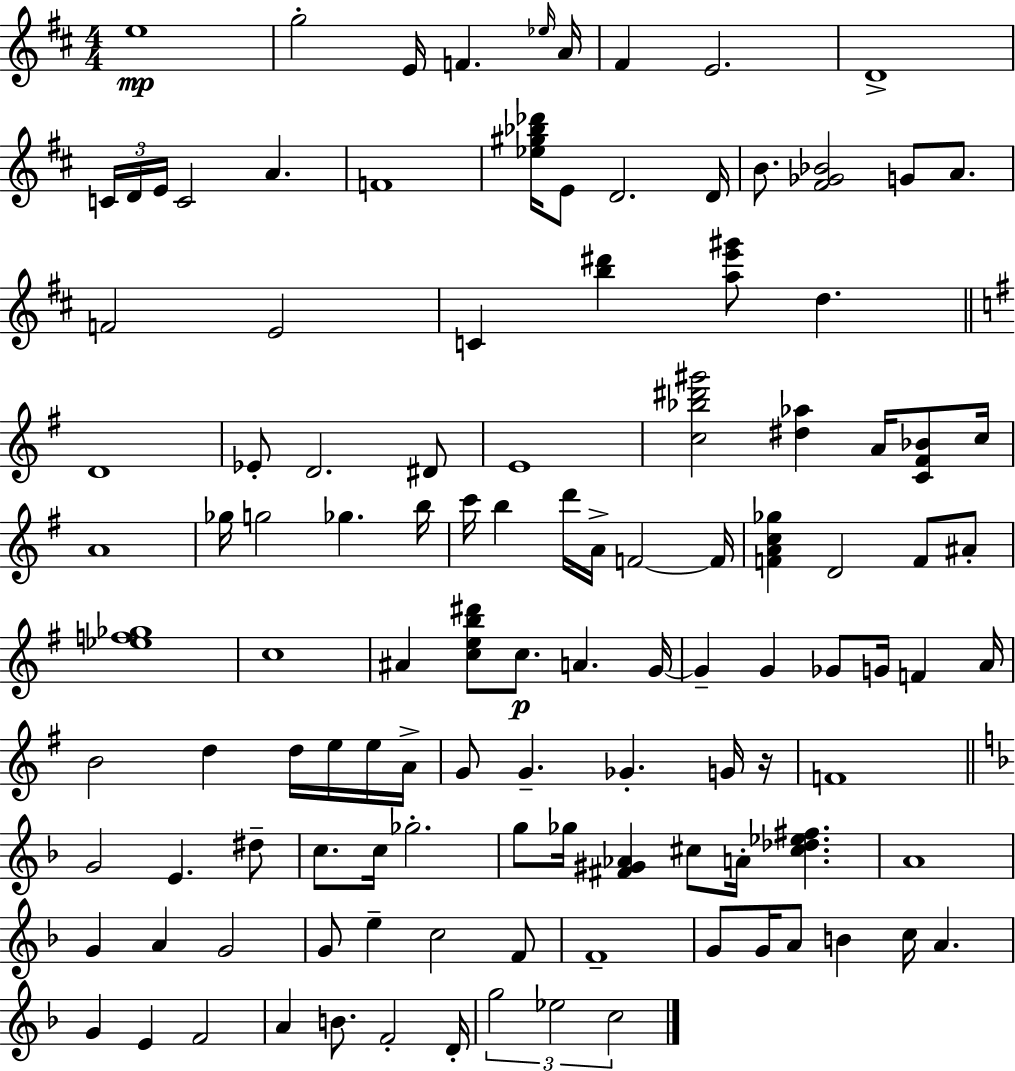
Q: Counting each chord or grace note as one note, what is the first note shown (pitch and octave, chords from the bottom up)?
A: E5